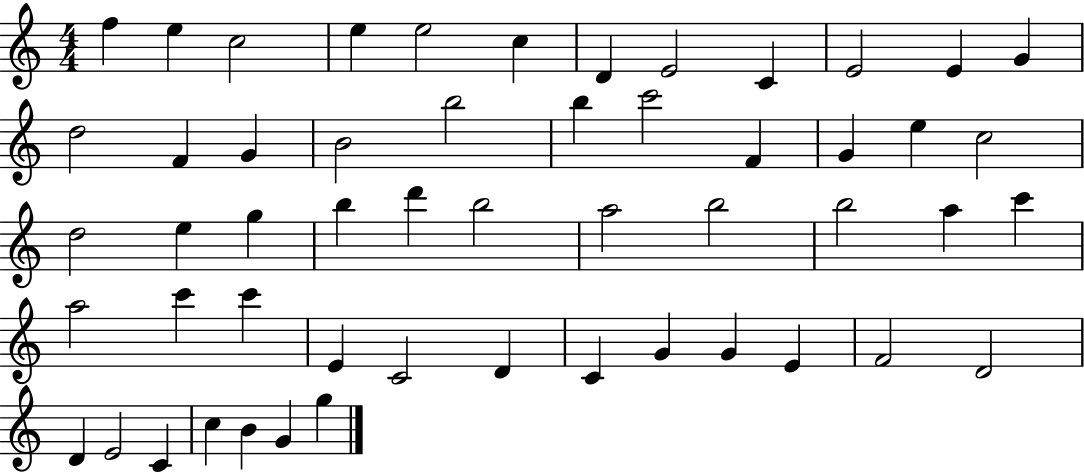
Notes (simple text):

F5/q E5/q C5/h E5/q E5/h C5/q D4/q E4/h C4/q E4/h E4/q G4/q D5/h F4/q G4/q B4/h B5/h B5/q C6/h F4/q G4/q E5/q C5/h D5/h E5/q G5/q B5/q D6/q B5/h A5/h B5/h B5/h A5/q C6/q A5/h C6/q C6/q E4/q C4/h D4/q C4/q G4/q G4/q E4/q F4/h D4/h D4/q E4/h C4/q C5/q B4/q G4/q G5/q